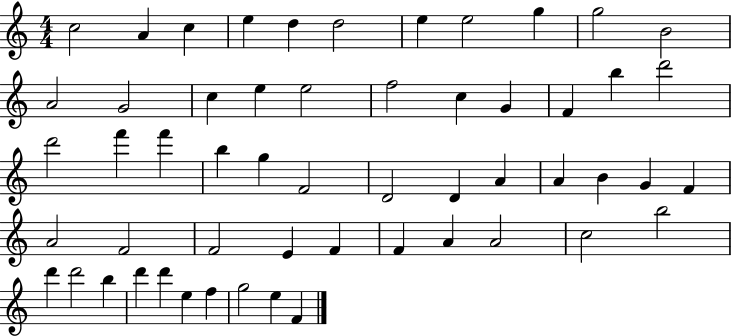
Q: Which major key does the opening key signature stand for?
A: C major